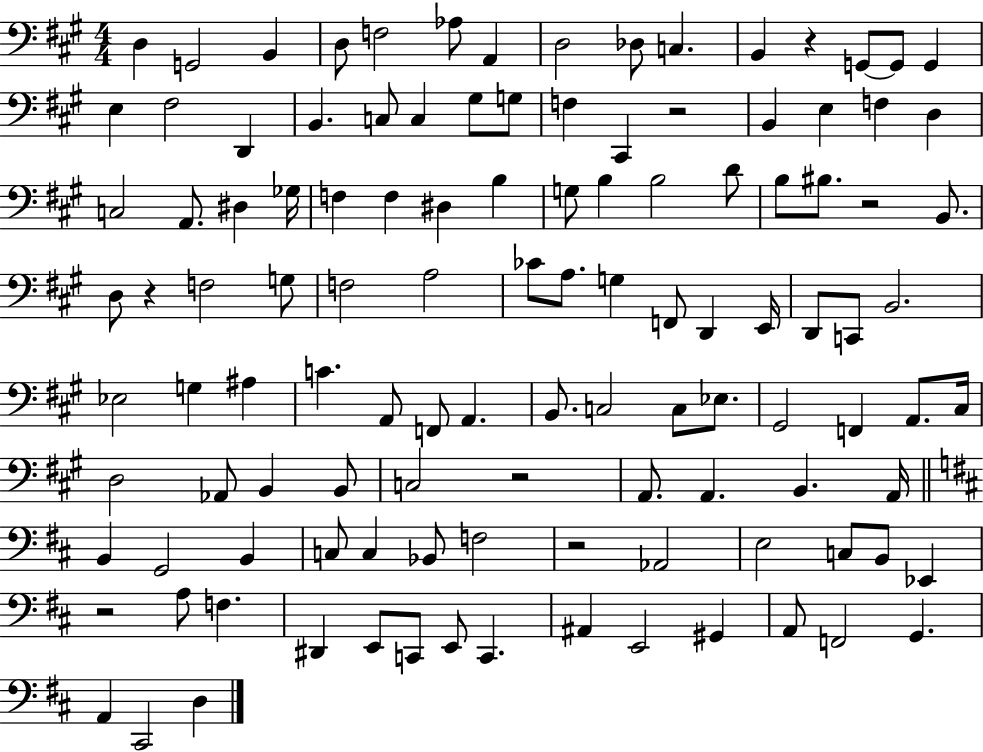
{
  \clef bass
  \numericTimeSignature
  \time 4/4
  \key a \major
  d4 g,2 b,4 | d8 f2 aes8 a,4 | d2 des8 c4. | b,4 r4 g,8~ g,8 g,4 | \break e4 fis2 d,4 | b,4. c8 c4 gis8 g8 | f4 cis,4 r2 | b,4 e4 f4 d4 | \break c2 a,8. dis4 ges16 | f4 f4 dis4 b4 | g8 b4 b2 d'8 | b8 bis8. r2 b,8. | \break d8 r4 f2 g8 | f2 a2 | ces'8 a8. g4 f,8 d,4 e,16 | d,8 c,8 b,2. | \break ees2 g4 ais4 | c'4. a,8 f,8 a,4. | b,8. c2 c8 ees8. | gis,2 f,4 a,8. cis16 | \break d2 aes,8 b,4 b,8 | c2 r2 | a,8. a,4. b,4. a,16 | \bar "||" \break \key d \major b,4 g,2 b,4 | c8 c4 bes,8 f2 | r2 aes,2 | e2 c8 b,8 ees,4 | \break r2 a8 f4. | dis,4 e,8 c,8 e,8 c,4. | ais,4 e,2 gis,4 | a,8 f,2 g,4. | \break a,4 cis,2 d4 | \bar "|."
}